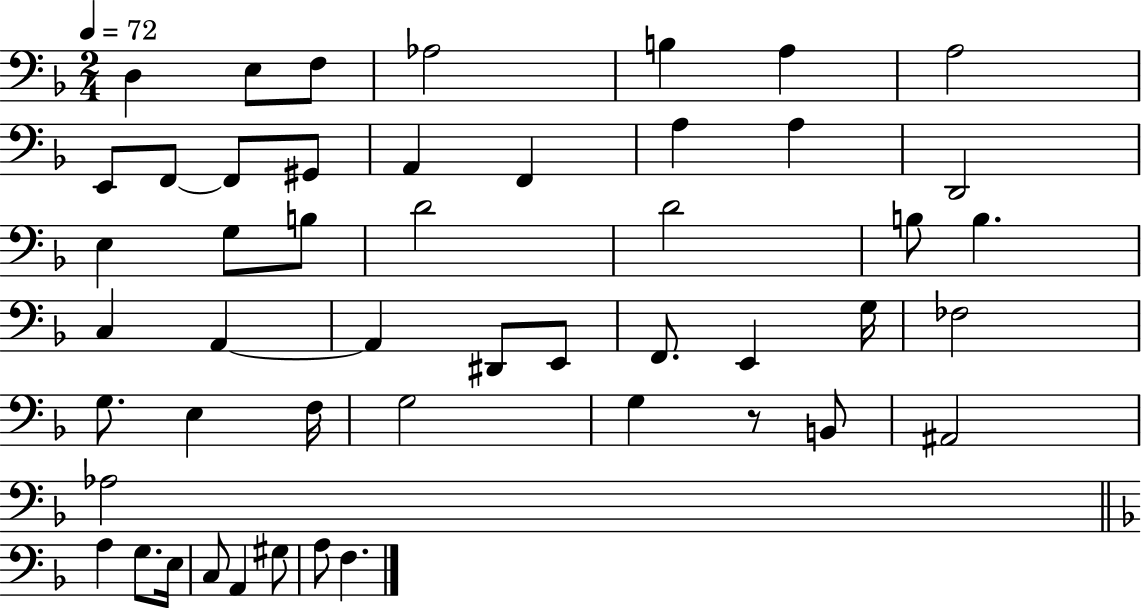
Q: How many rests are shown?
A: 1